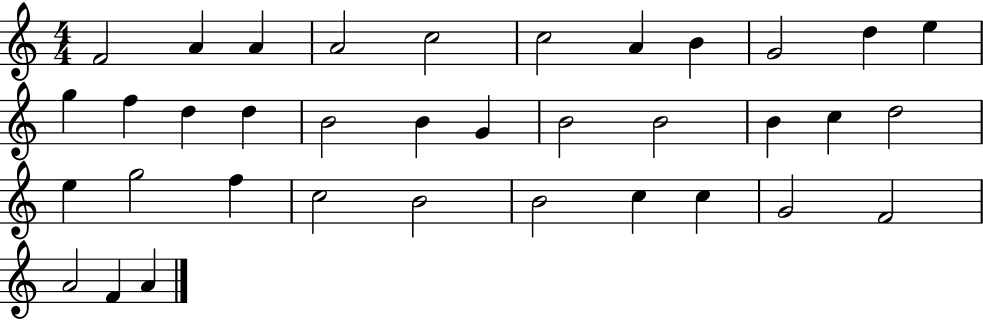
F4/h A4/q A4/q A4/h C5/h C5/h A4/q B4/q G4/h D5/q E5/q G5/q F5/q D5/q D5/q B4/h B4/q G4/q B4/h B4/h B4/q C5/q D5/h E5/q G5/h F5/q C5/h B4/h B4/h C5/q C5/q G4/h F4/h A4/h F4/q A4/q